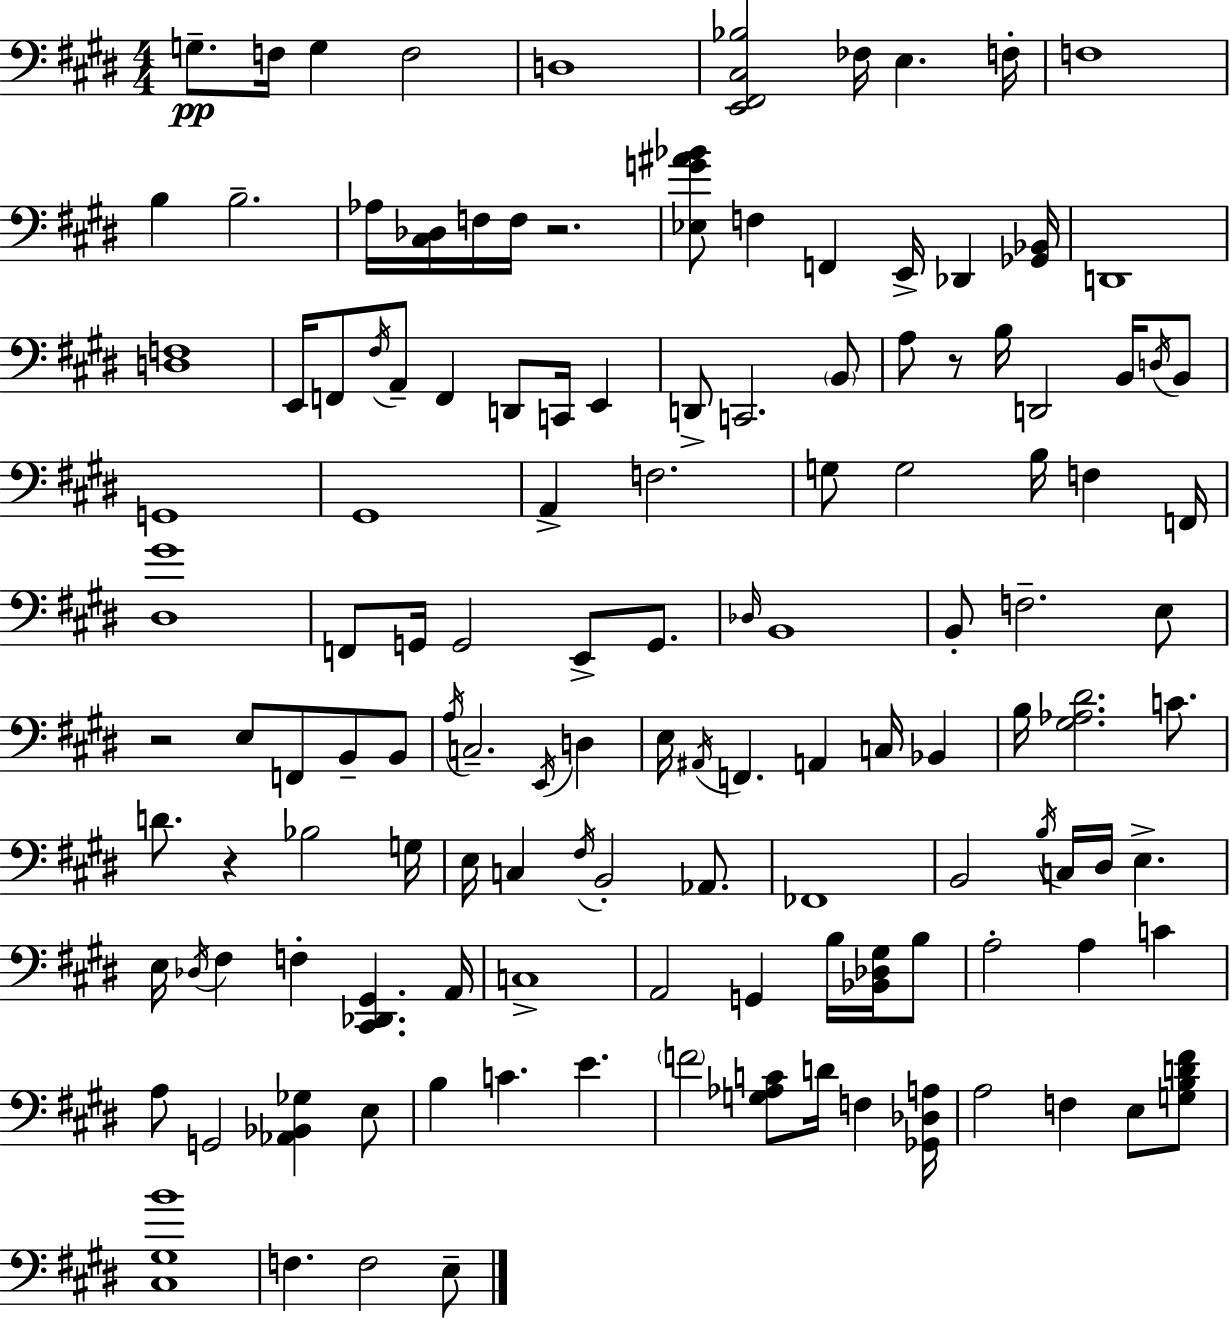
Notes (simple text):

G3/e. F3/s G3/q F3/h D3/w [E2,F#2,C#3,Bb3]/h Fb3/s E3/q. F3/s F3/w B3/q B3/h. Ab3/s [C#3,Db3]/s F3/s F3/s R/h. [Eb3,G4,A#4,Bb4]/e F3/q F2/q E2/s Db2/q [Gb2,Bb2]/s D2/w [D3,F3]/w E2/s F2/e {F#3/s} A2/e F2/q D2/e C2/s E2/q D2/e C2/h. B2/e A3/e R/e B3/s D2/h B2/s {D3/s} B2/e G2/w G#2/w A2/q F3/h. G3/e G3/h B3/s F3/q F2/s [D#3,G#4]/w F2/e G2/s G2/h E2/e G2/e. {Db3/s} B2/w B2/e F3/h. E3/e R/h E3/e F2/e B2/e B2/e {A3/s} C3/h. {E2/s} D3/q E3/s {A#2/s} F2/q. A2/q C3/s Bb2/q B3/s [G#3,Ab3,D#4]/h. C4/e. D4/e. R/q Bb3/h G3/s E3/s C3/q {F#3/s} B2/h Ab2/e. Fb2/w B2/h {B3/s} C3/s D#3/s E3/q. E3/s {Db3/s} F#3/q F3/q [C#2,Db2,G#2]/q. A2/s C3/w A2/h G2/q B3/s [Bb2,Db3,G#3]/s B3/e A3/h A3/q C4/q A3/e G2/h [Ab2,Bb2,Gb3]/q E3/e B3/q C4/q. E4/q. F4/h [G3,Ab3,C4]/e D4/s F3/q [Gb2,Db3,A3]/s A3/h F3/q E3/e [G3,B3,D4,F#4]/e [C#3,G#3,B4]/w F3/q. F3/h E3/e